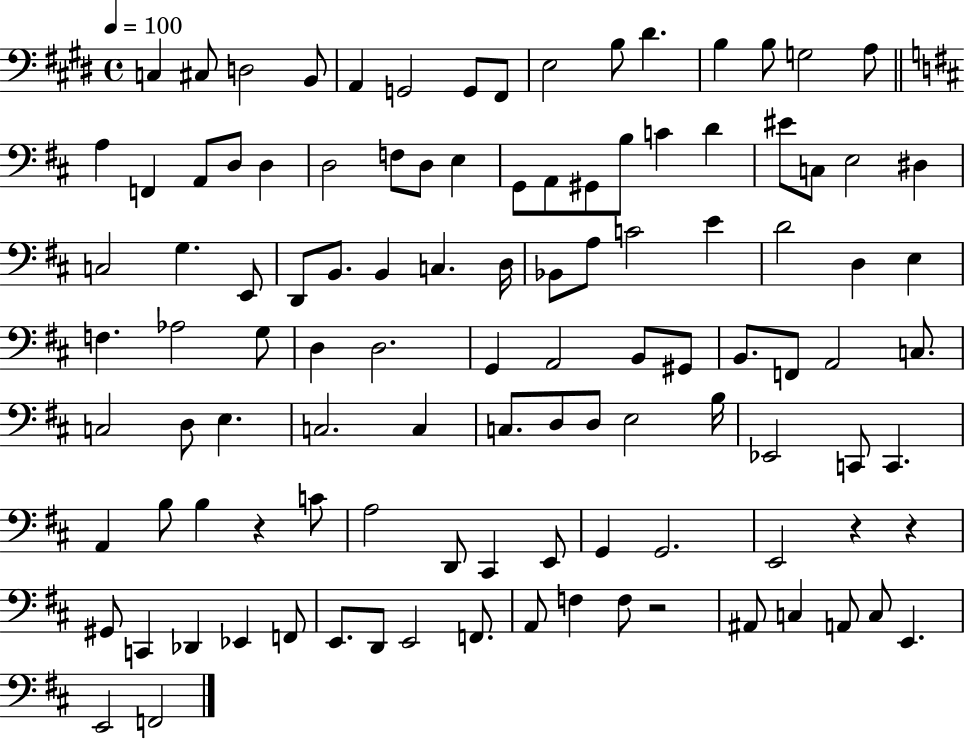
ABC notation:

X:1
T:
M:C
L:1/8
Q:1/4=100
K:E clef=bass
=C,2 ^C, =D,4 B,, | A,,2 =G,,4 =G,, F,, | E,4 B, D3 | B,2 B, =G,4 A, ||
K:Bm clef=bass
A,2 =F,,2 A,, D, D,2 | D,4 =F, D, E,2 | G,, A,, ^G,, B, =C2 D2 | ^E =C, =E,4 ^D,2 |
=C,4 G,3 E,, | D,, B,,3/2 B,,2 =C,3 D,/2 | _B,, A, =C4 E2 | D4 D,2 E,2 |
=F,3 _A,4 G, | D,2 D,6 | G,,2 A,,4 B,, ^G,, | B,,3/2 =F,, A,,4 =C,3/2 |
=C,4 D, E,3 | =C,6 =C,2 | =C,3/2 D, D, E,4 B,/2 | _E,,4 =C,, =C,,3 |
A,,2 B, B,2 z2 =C | A,4 D,, C,,2 E,, | G,,2 G,,6 | E,,4 z2 z2 |
^G,, =C,,2 _D,,2 _E,,2 =F,, | E,,3/2 D,, E,,4 =F,,3/2 | A,, =F,2 =F, z4 | ^A,, =C,2 =A,, =C, E,,3 |
E,,4 =F,,4 |]